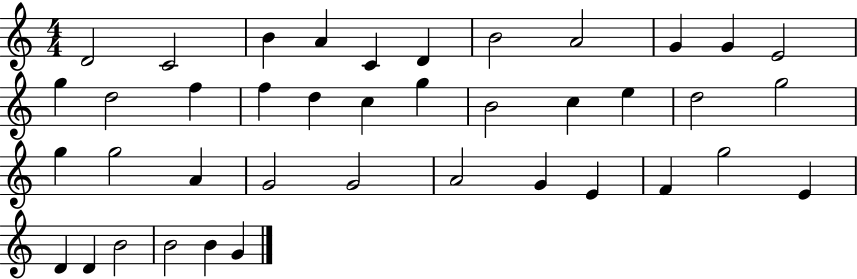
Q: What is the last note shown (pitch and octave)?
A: G4